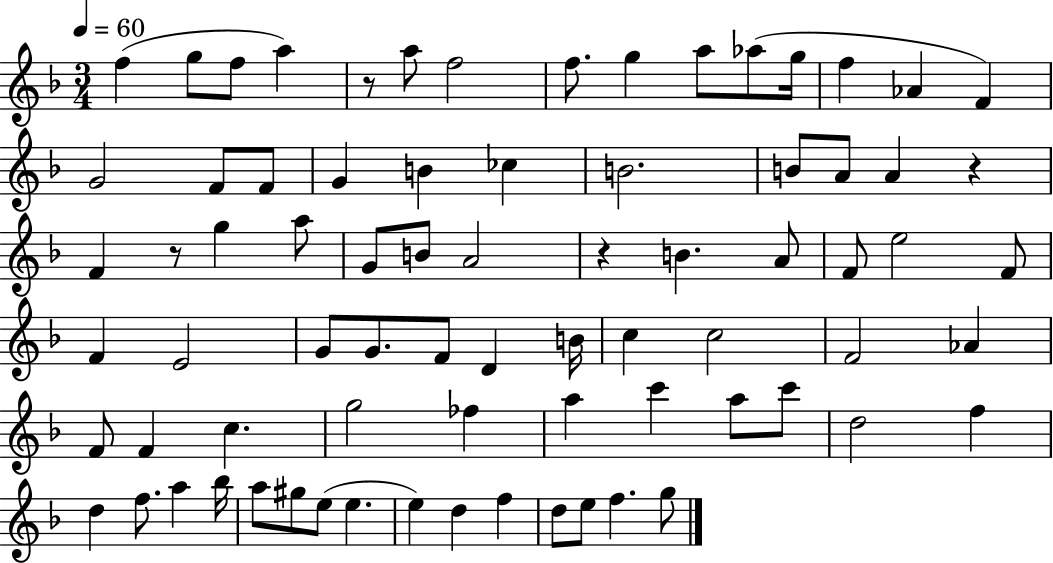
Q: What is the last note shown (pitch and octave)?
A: G5